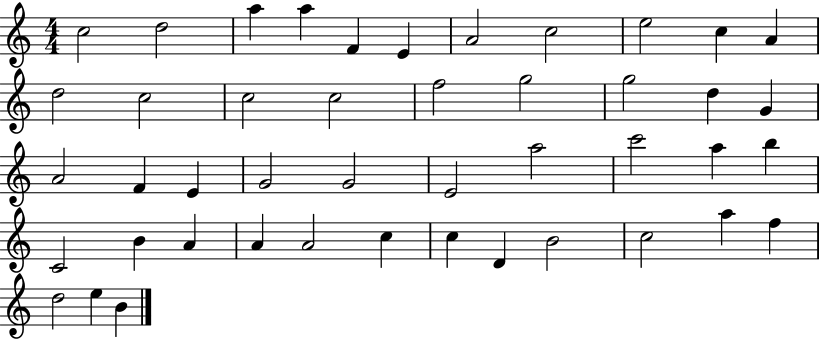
C5/h D5/h A5/q A5/q F4/q E4/q A4/h C5/h E5/h C5/q A4/q D5/h C5/h C5/h C5/h F5/h G5/h G5/h D5/q G4/q A4/h F4/q E4/q G4/h G4/h E4/h A5/h C6/h A5/q B5/q C4/h B4/q A4/q A4/q A4/h C5/q C5/q D4/q B4/h C5/h A5/q F5/q D5/h E5/q B4/q